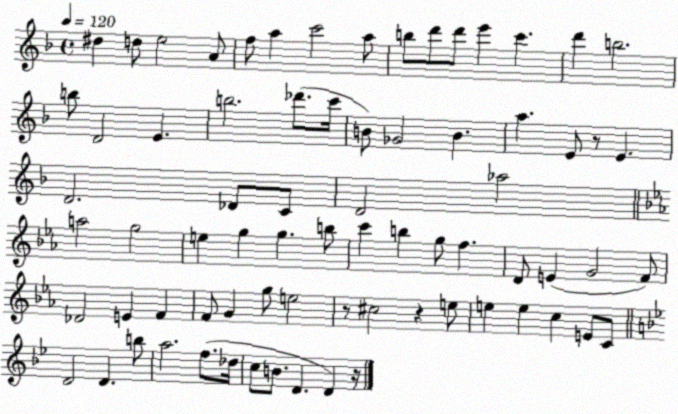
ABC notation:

X:1
T:
M:C
L:1/8
Q:1/4=120
K:F
^d2 =d e4 A | f a2 c'4 a | =b d' d' e'2 c'3 | d'2 =b6 |
=b D4 E3 | =b6 (_d'3/2 c'/2 | =B) _G4 =B3 | a3 E z E3 |
D6 _D C | D4 _a4 ||
K:Cm
=a4 g4 | =e2 g2 g3 =b | c'2 =b2 g f3 | D (=E2 G4 F) |
_D4 =E2 F2 | F G2 g =e4 | z ^c4 z2 =e | =e2 =e2 c2 =E C ||
K:Bb
D4 D3 =b | a6 (f3/2 _d/2 | c =B3/2 D3 D2) z/2 |]